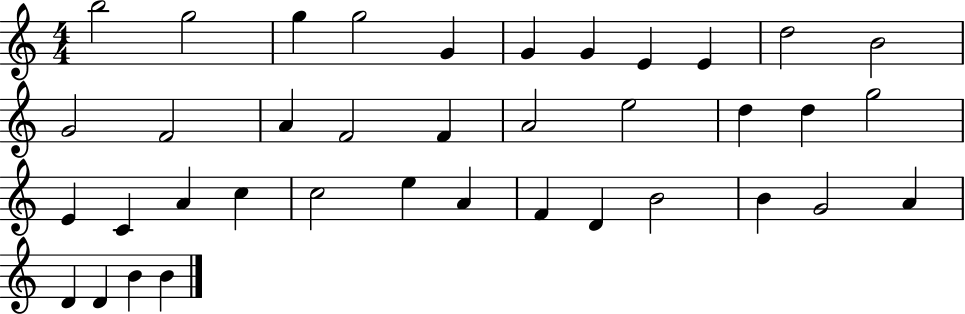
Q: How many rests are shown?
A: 0